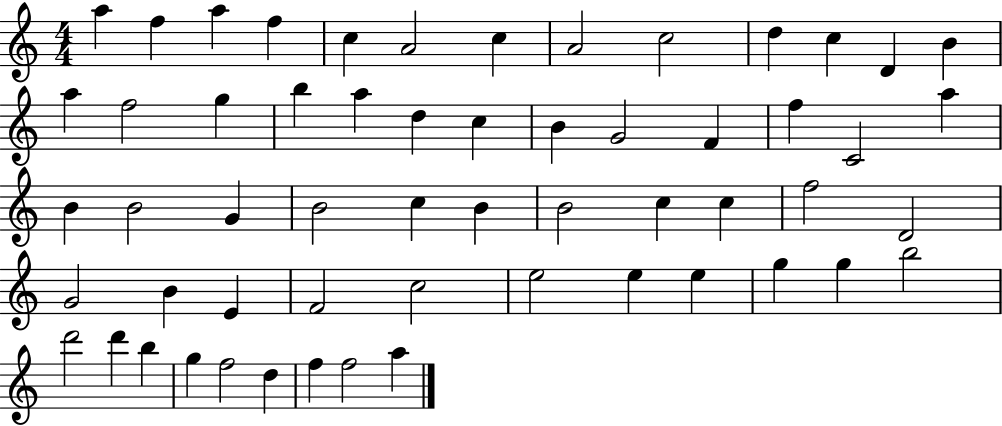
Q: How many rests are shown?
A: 0